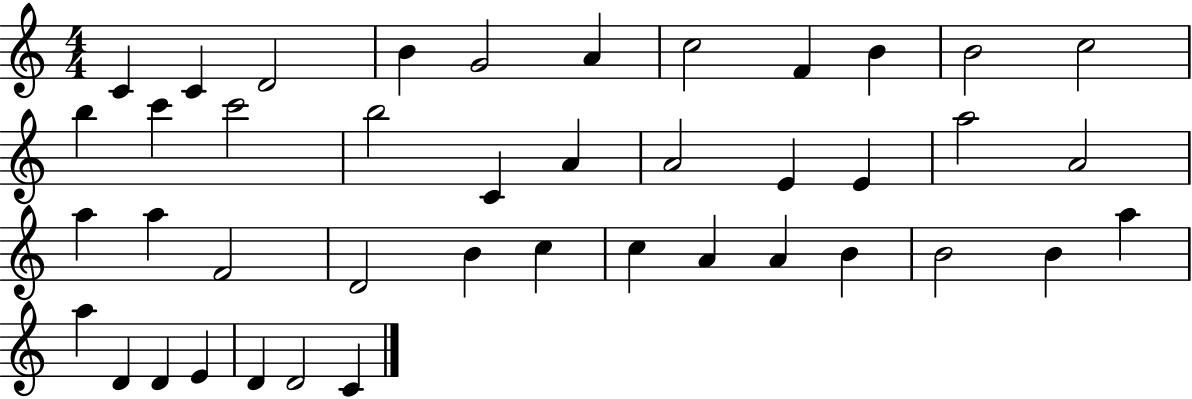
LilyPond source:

{
  \clef treble
  \numericTimeSignature
  \time 4/4
  \key c \major
  c'4 c'4 d'2 | b'4 g'2 a'4 | c''2 f'4 b'4 | b'2 c''2 | \break b''4 c'''4 c'''2 | b''2 c'4 a'4 | a'2 e'4 e'4 | a''2 a'2 | \break a''4 a''4 f'2 | d'2 b'4 c''4 | c''4 a'4 a'4 b'4 | b'2 b'4 a''4 | \break a''4 d'4 d'4 e'4 | d'4 d'2 c'4 | \bar "|."
}